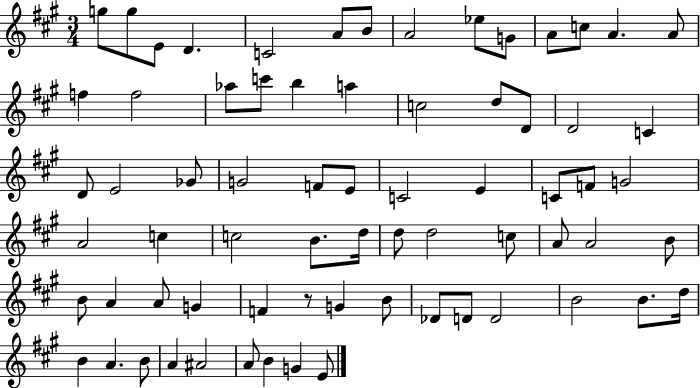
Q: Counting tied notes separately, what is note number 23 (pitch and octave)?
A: D4